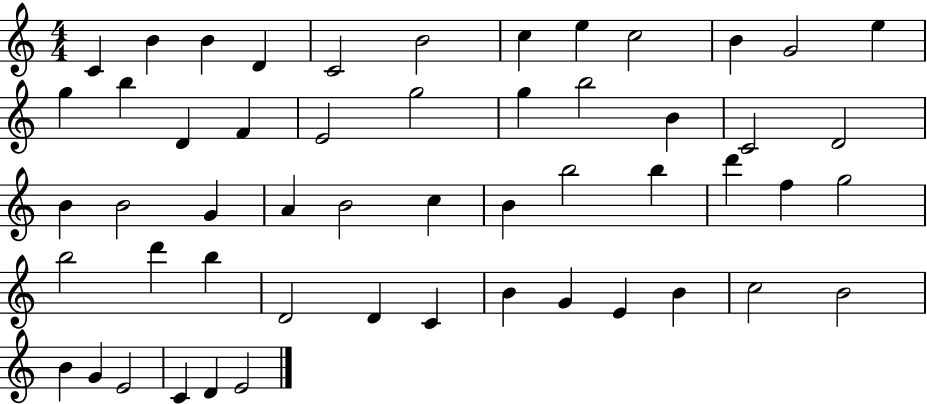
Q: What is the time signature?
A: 4/4